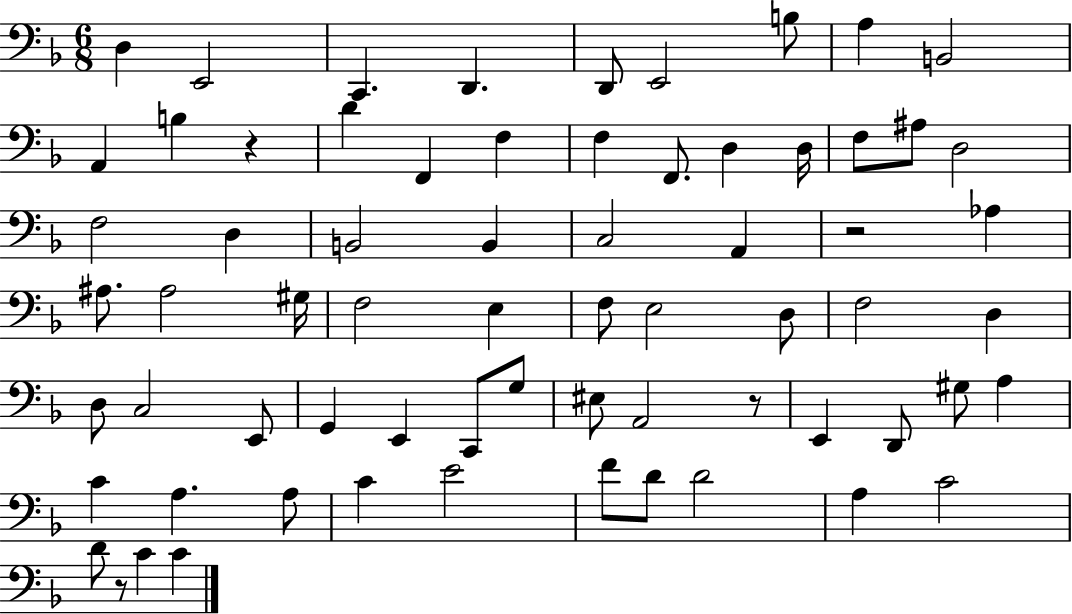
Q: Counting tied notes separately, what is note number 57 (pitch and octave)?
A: F4